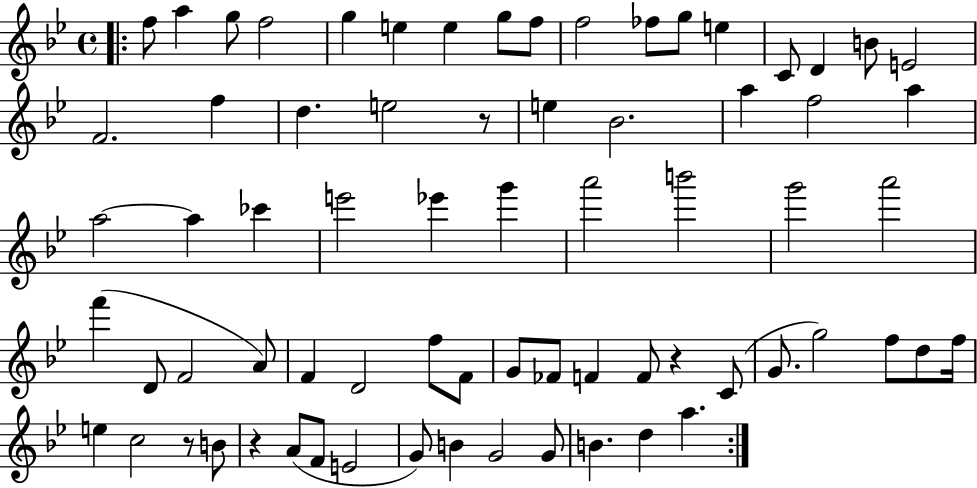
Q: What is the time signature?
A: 4/4